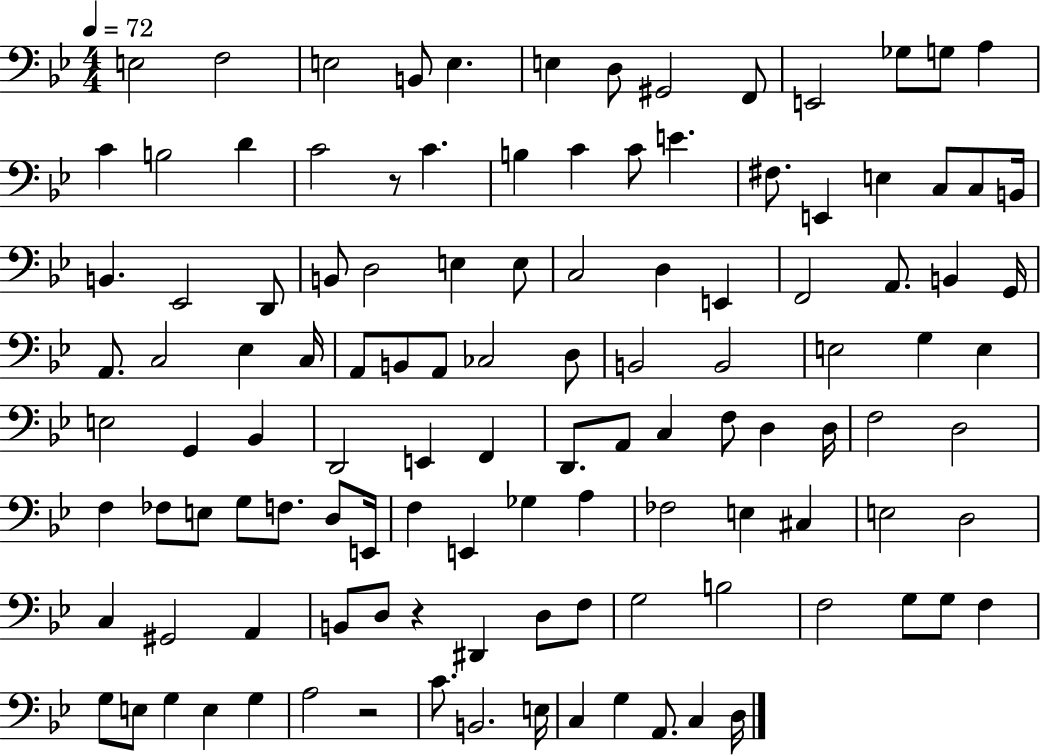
{
  \clef bass
  \numericTimeSignature
  \time 4/4
  \key bes \major
  \tempo 4 = 72
  e2 f2 | e2 b,8 e4. | e4 d8 gis,2 f,8 | e,2 ges8 g8 a4 | \break c'4 b2 d'4 | c'2 r8 c'4. | b4 c'4 c'8 e'4. | fis8. e,4 e4 c8 c8 b,16 | \break b,4. ees,2 d,8 | b,8 d2 e4 e8 | c2 d4 e,4 | f,2 a,8. b,4 g,16 | \break a,8. c2 ees4 c16 | a,8 b,8 a,8 ces2 d8 | b,2 b,2 | e2 g4 e4 | \break e2 g,4 bes,4 | d,2 e,4 f,4 | d,8. a,8 c4 f8 d4 d16 | f2 d2 | \break f4 fes8 e8 g8 f8. d8 e,16 | f4 e,4 ges4 a4 | fes2 e4 cis4 | e2 d2 | \break c4 gis,2 a,4 | b,8 d8 r4 dis,4 d8 f8 | g2 b2 | f2 g8 g8 f4 | \break g8 e8 g4 e4 g4 | a2 r2 | c'8. b,2. e16 | c4 g4 a,8. c4 d16 | \break \bar "|."
}